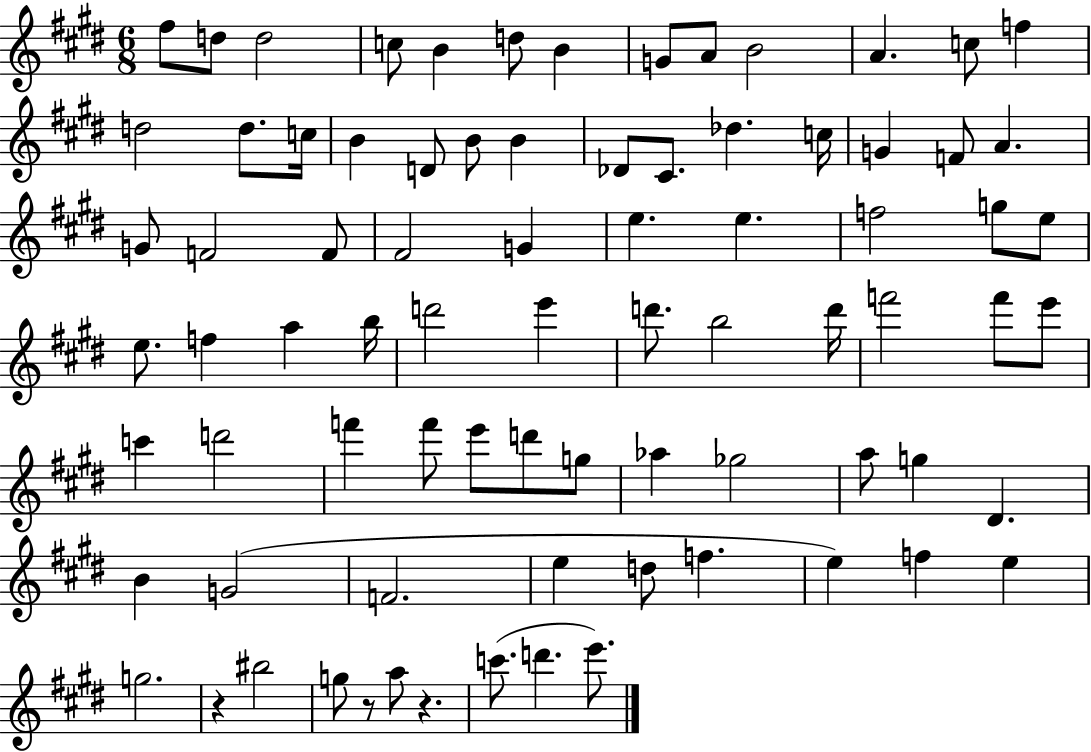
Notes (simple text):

F#5/e D5/e D5/h C5/e B4/q D5/e B4/q G4/e A4/e B4/h A4/q. C5/e F5/q D5/h D5/e. C5/s B4/q D4/e B4/e B4/q Db4/e C#4/e. Db5/q. C5/s G4/q F4/e A4/q. G4/e F4/h F4/e F#4/h G4/q E5/q. E5/q. F5/h G5/e E5/e E5/e. F5/q A5/q B5/s D6/h E6/q D6/e. B5/h D6/s F6/h F6/e E6/e C6/q D6/h F6/q F6/e E6/e D6/e G5/e Ab5/q Gb5/h A5/e G5/q D#4/q. B4/q G4/h F4/h. E5/q D5/e F5/q. E5/q F5/q E5/q G5/h. R/q B#5/h G5/e R/e A5/e R/q. C6/e. D6/q. E6/e.